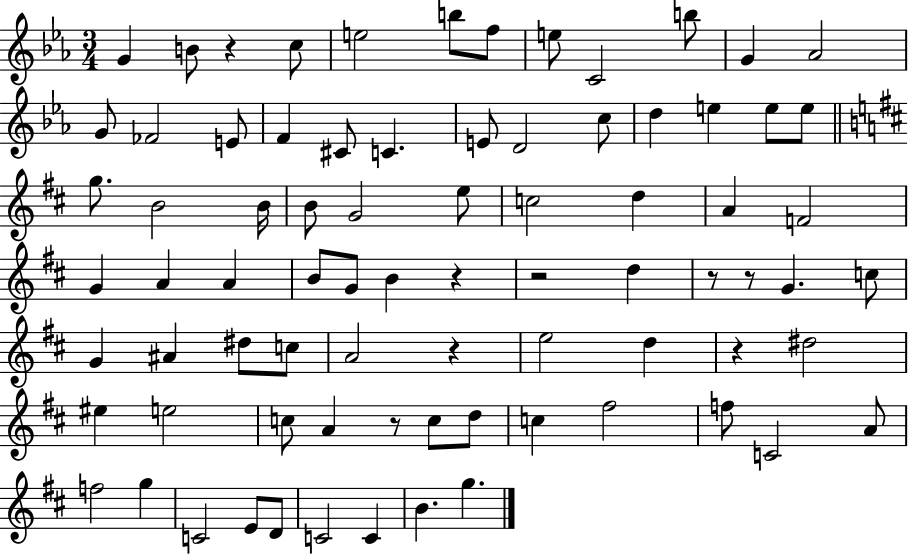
G4/q B4/e R/q C5/e E5/h B5/e F5/e E5/e C4/h B5/e G4/q Ab4/h G4/e Fb4/h E4/e F4/q C#4/e C4/q. E4/e D4/h C5/e D5/q E5/q E5/e E5/e G5/e. B4/h B4/s B4/e G4/h E5/e C5/h D5/q A4/q F4/h G4/q A4/q A4/q B4/e G4/e B4/q R/q R/h D5/q R/e R/e G4/q. C5/e G4/q A#4/q D#5/e C5/e A4/h R/q E5/h D5/q R/q D#5/h E#5/q E5/h C5/e A4/q R/e C5/e D5/e C5/q F#5/h F5/e C4/h A4/e F5/h G5/q C4/h E4/e D4/e C4/h C4/q B4/q. G5/q.